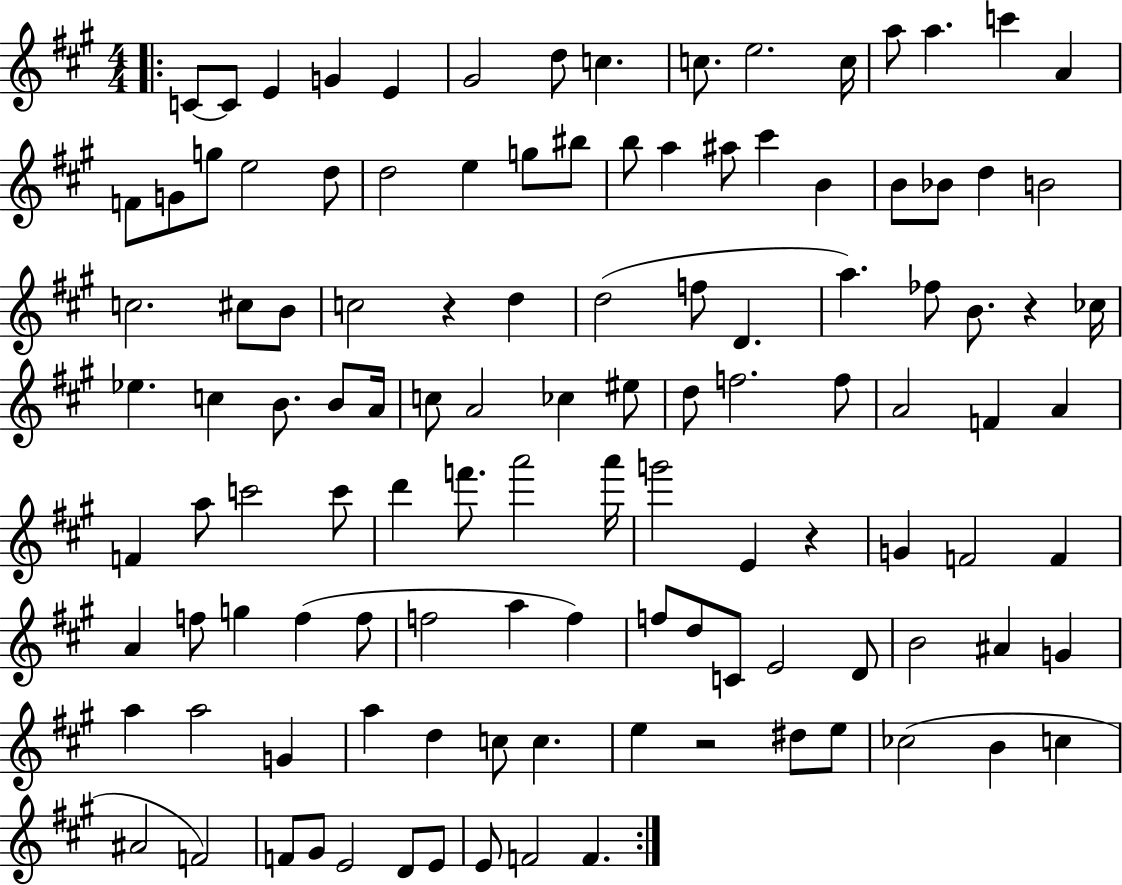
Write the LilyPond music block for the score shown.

{
  \clef treble
  \numericTimeSignature
  \time 4/4
  \key a \major
  \repeat volta 2 { \bar ".|:" c'8~ c'8 e'4 g'4 e'4 | gis'2 d''8 c''4. | c''8. e''2. c''16 | a''8 a''4. c'''4 a'4 | \break f'8 g'8 g''8 e''2 d''8 | d''2 e''4 g''8 bis''8 | b''8 a''4 ais''8 cis'''4 b'4 | b'8 bes'8 d''4 b'2 | \break c''2. cis''8 b'8 | c''2 r4 d''4 | d''2( f''8 d'4. | a''4.) fes''8 b'8. r4 ces''16 | \break ees''4. c''4 b'8. b'8 a'16 | c''8 a'2 ces''4 eis''8 | d''8 f''2. f''8 | a'2 f'4 a'4 | \break f'4 a''8 c'''2 c'''8 | d'''4 f'''8. a'''2 a'''16 | g'''2 e'4 r4 | g'4 f'2 f'4 | \break a'4 f''8 g''4 f''4( f''8 | f''2 a''4 f''4) | f''8 d''8 c'8 e'2 d'8 | b'2 ais'4 g'4 | \break a''4 a''2 g'4 | a''4 d''4 c''8 c''4. | e''4 r2 dis''8 e''8 | ces''2( b'4 c''4 | \break ais'2 f'2) | f'8 gis'8 e'2 d'8 e'8 | e'8 f'2 f'4. | }
}